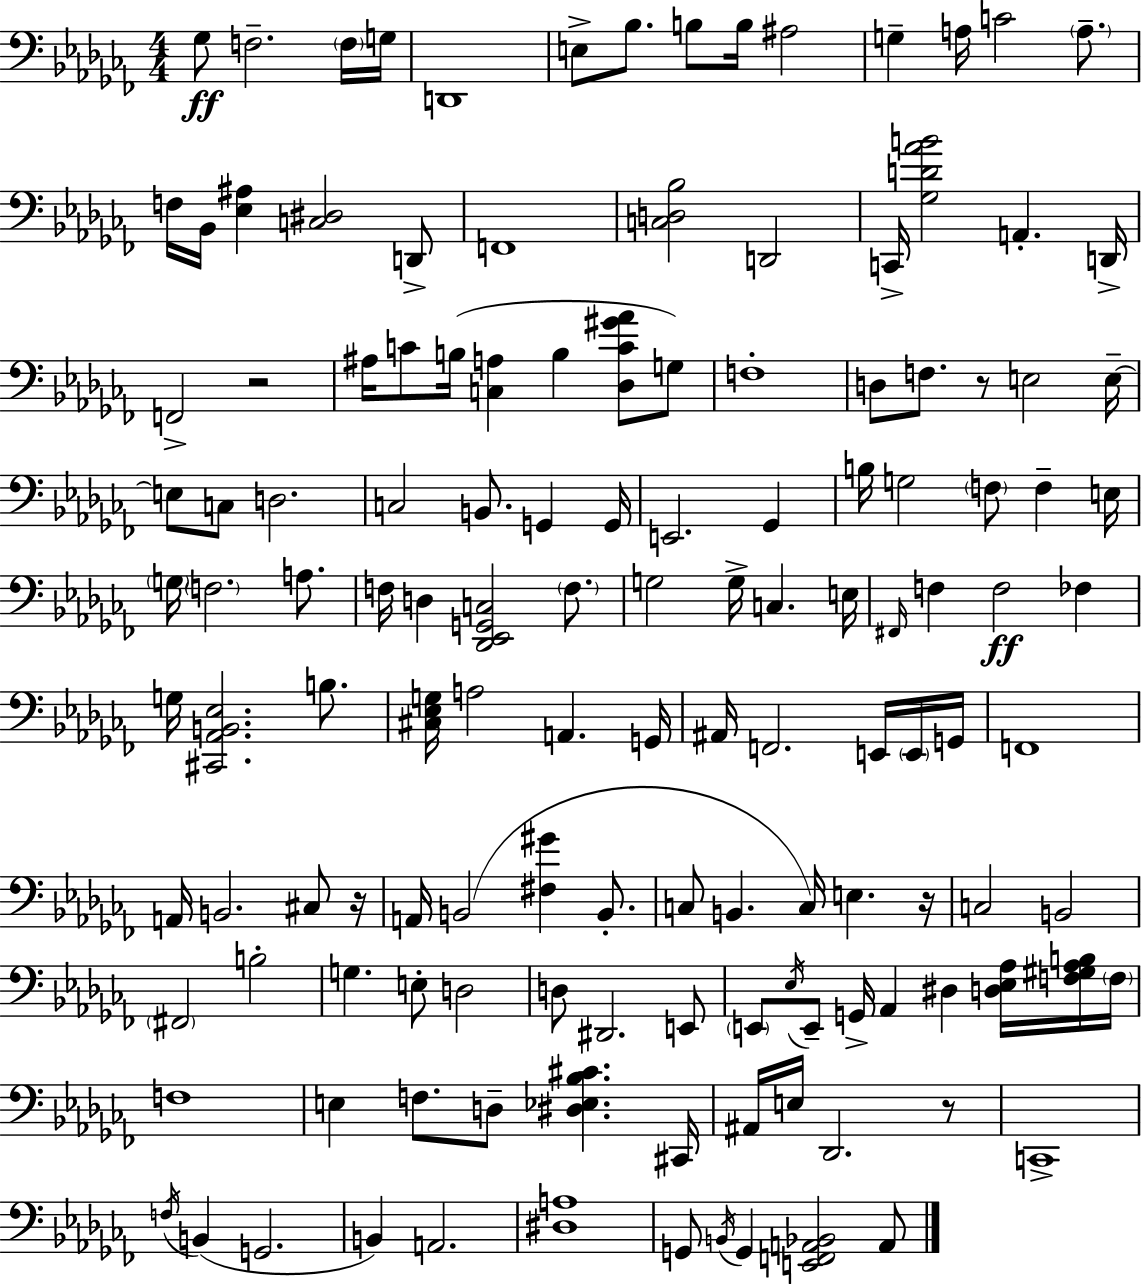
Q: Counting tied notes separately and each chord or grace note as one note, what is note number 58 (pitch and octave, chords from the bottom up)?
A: D3